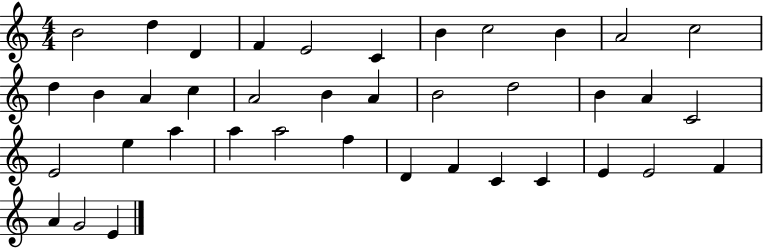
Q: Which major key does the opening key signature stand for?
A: C major